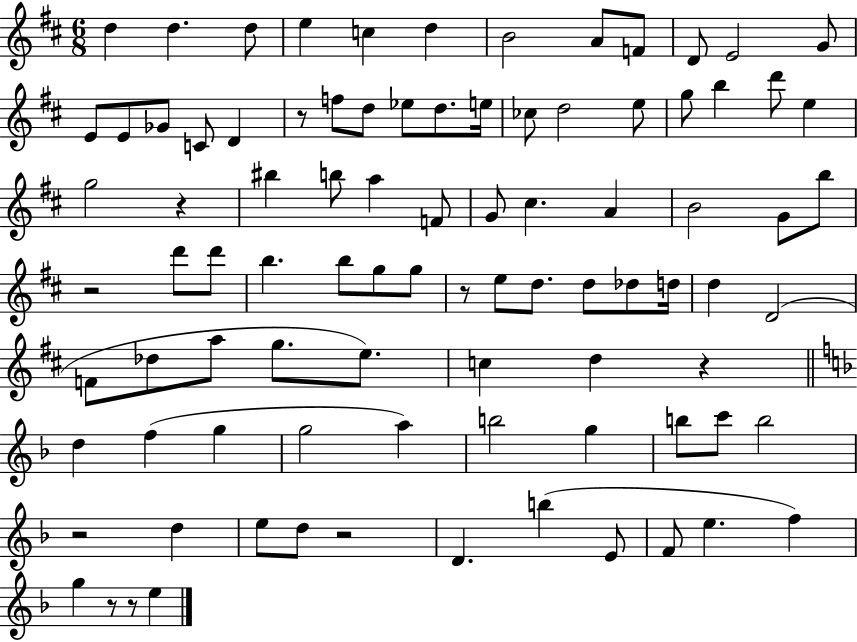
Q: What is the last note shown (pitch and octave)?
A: E5